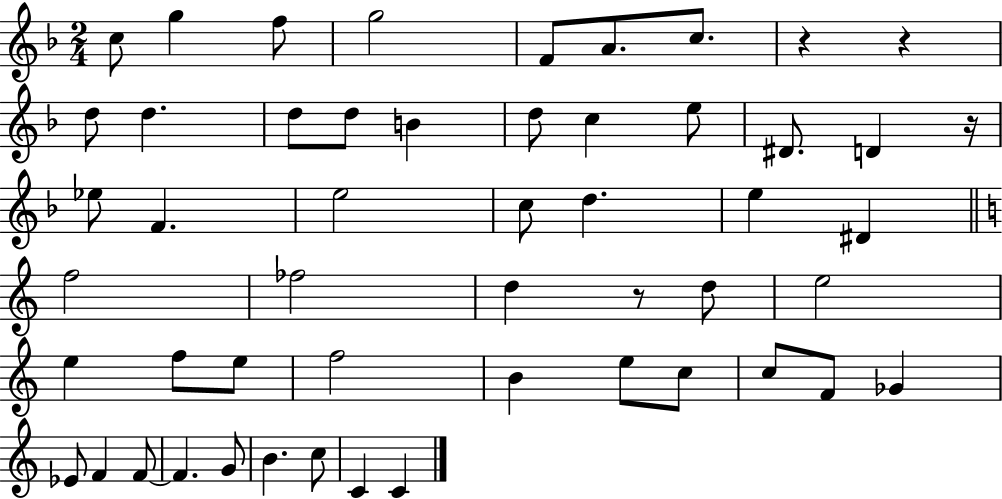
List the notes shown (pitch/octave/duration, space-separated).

C5/e G5/q F5/e G5/h F4/e A4/e. C5/e. R/q R/q D5/e D5/q. D5/e D5/e B4/q D5/e C5/q E5/e D#4/e. D4/q R/s Eb5/e F4/q. E5/h C5/e D5/q. E5/q D#4/q F5/h Fb5/h D5/q R/e D5/e E5/h E5/q F5/e E5/e F5/h B4/q E5/e C5/e C5/e F4/e Gb4/q Eb4/e F4/q F4/e F4/q. G4/e B4/q. C5/e C4/q C4/q